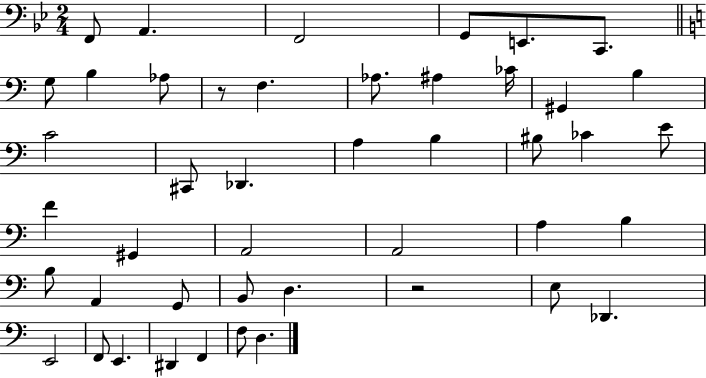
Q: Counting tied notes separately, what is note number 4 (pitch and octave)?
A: G2